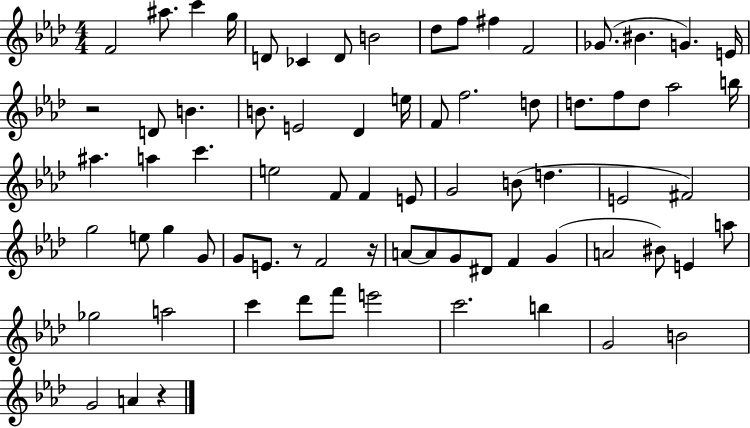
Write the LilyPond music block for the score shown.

{
  \clef treble
  \numericTimeSignature
  \time 4/4
  \key aes \major
  f'2 ais''8. c'''4 g''16 | d'8 ces'4 d'8 b'2 | des''8 f''8 fis''4 f'2 | ges'8.( bis'4. g'4.) e'16 | \break r2 d'8 b'4. | b'8. e'2 des'4 e''16 | f'8 f''2. d''8 | d''8. f''8 d''8 aes''2 b''16 | \break ais''4. a''4 c'''4. | e''2 f'8 f'4 e'8 | g'2 b'8( d''4. | e'2 fis'2) | \break g''2 e''8 g''4 g'8 | g'8 e'8. r8 f'2 r16 | a'8~ a'8 g'8 dis'8 f'4 g'4( | a'2 bis'8) e'4 a''8 | \break ges''2 a''2 | c'''4 des'''8 f'''8 e'''2 | c'''2. b''4 | g'2 b'2 | \break g'2 a'4 r4 | \bar "|."
}